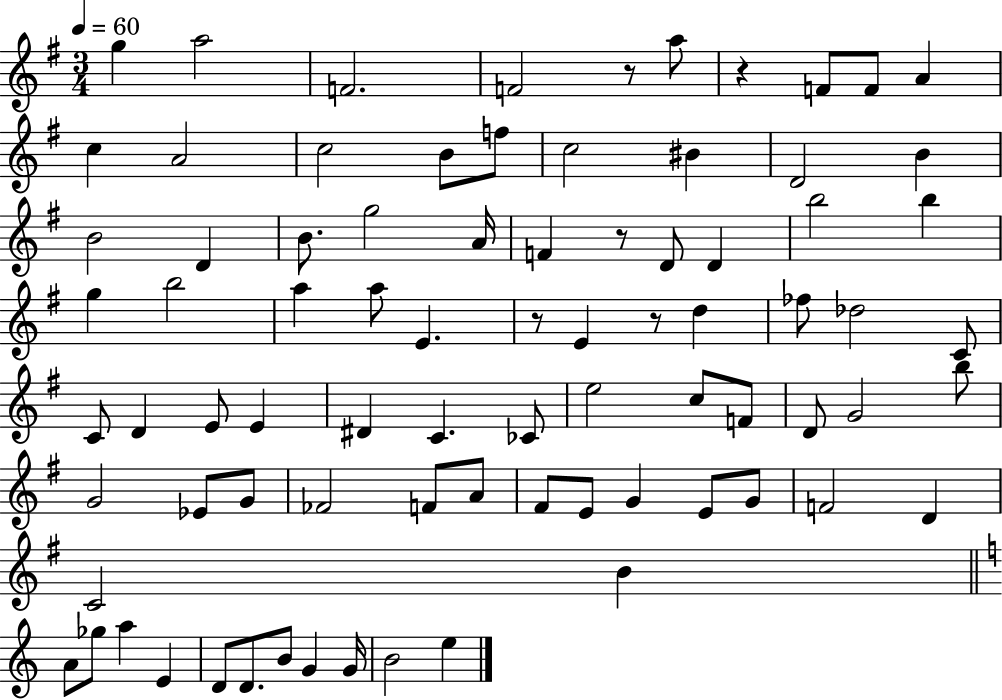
{
  \clef treble
  \numericTimeSignature
  \time 3/4
  \key g \major
  \tempo 4 = 60
  g''4 a''2 | f'2. | f'2 r8 a''8 | r4 f'8 f'8 a'4 | \break c''4 a'2 | c''2 b'8 f''8 | c''2 bis'4 | d'2 b'4 | \break b'2 d'4 | b'8. g''2 a'16 | f'4 r8 d'8 d'4 | b''2 b''4 | \break g''4 b''2 | a''4 a''8 e'4. | r8 e'4 r8 d''4 | fes''8 des''2 c'8 | \break c'8 d'4 e'8 e'4 | dis'4 c'4. ces'8 | e''2 c''8 f'8 | d'8 g'2 b''8 | \break g'2 ees'8 g'8 | fes'2 f'8 a'8 | fis'8 e'8 g'4 e'8 g'8 | f'2 d'4 | \break c'2 b'4 | \bar "||" \break \key a \minor a'8 ges''8 a''4 e'4 | d'8 d'8. b'8 g'4 g'16 | b'2 e''4 | \bar "|."
}